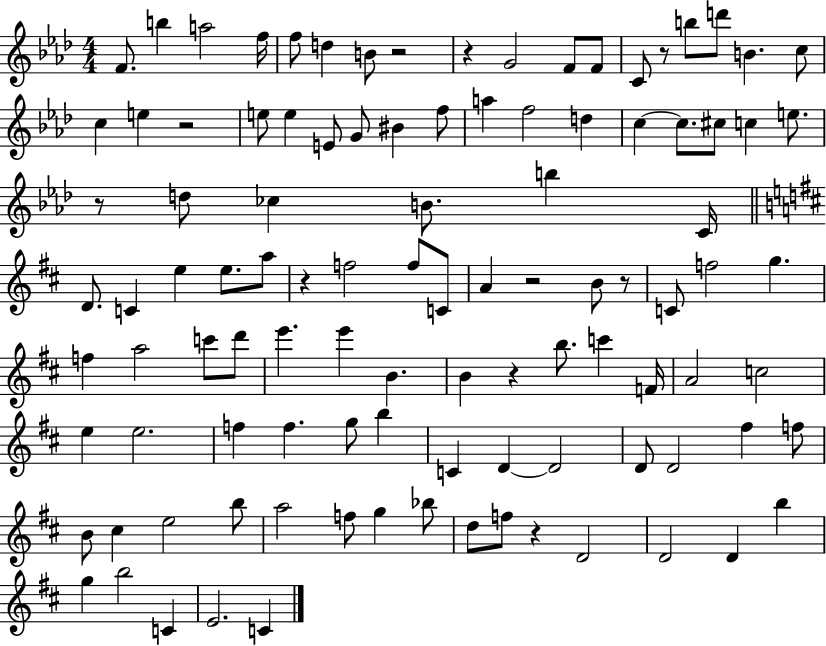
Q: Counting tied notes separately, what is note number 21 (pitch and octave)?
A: G4